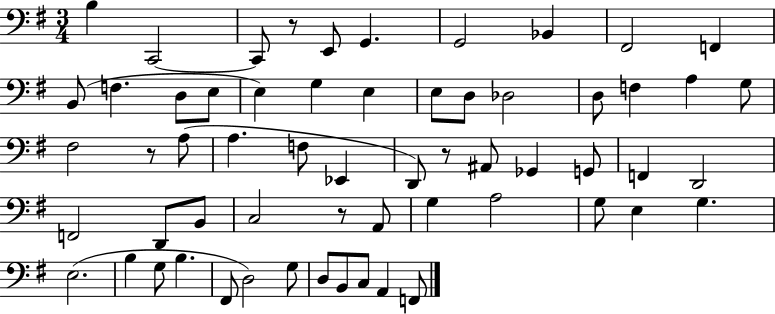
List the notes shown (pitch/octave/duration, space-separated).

B3/q C2/h C2/e R/e E2/e G2/q. G2/h Bb2/q F#2/h F2/q B2/e F3/q. D3/e E3/e E3/q G3/q E3/q E3/e D3/e Db3/h D3/e F3/q A3/q G3/e F#3/h R/e A3/e A3/q. F3/e Eb2/q D2/e R/e A#2/e Gb2/q G2/e F2/q D2/h F2/h D2/e B2/e C3/h R/e A2/e G3/q A3/h G3/e E3/q G3/q. E3/h. B3/q G3/e B3/q. F#2/e D3/h G3/e D3/e B2/e C3/e A2/q F2/e